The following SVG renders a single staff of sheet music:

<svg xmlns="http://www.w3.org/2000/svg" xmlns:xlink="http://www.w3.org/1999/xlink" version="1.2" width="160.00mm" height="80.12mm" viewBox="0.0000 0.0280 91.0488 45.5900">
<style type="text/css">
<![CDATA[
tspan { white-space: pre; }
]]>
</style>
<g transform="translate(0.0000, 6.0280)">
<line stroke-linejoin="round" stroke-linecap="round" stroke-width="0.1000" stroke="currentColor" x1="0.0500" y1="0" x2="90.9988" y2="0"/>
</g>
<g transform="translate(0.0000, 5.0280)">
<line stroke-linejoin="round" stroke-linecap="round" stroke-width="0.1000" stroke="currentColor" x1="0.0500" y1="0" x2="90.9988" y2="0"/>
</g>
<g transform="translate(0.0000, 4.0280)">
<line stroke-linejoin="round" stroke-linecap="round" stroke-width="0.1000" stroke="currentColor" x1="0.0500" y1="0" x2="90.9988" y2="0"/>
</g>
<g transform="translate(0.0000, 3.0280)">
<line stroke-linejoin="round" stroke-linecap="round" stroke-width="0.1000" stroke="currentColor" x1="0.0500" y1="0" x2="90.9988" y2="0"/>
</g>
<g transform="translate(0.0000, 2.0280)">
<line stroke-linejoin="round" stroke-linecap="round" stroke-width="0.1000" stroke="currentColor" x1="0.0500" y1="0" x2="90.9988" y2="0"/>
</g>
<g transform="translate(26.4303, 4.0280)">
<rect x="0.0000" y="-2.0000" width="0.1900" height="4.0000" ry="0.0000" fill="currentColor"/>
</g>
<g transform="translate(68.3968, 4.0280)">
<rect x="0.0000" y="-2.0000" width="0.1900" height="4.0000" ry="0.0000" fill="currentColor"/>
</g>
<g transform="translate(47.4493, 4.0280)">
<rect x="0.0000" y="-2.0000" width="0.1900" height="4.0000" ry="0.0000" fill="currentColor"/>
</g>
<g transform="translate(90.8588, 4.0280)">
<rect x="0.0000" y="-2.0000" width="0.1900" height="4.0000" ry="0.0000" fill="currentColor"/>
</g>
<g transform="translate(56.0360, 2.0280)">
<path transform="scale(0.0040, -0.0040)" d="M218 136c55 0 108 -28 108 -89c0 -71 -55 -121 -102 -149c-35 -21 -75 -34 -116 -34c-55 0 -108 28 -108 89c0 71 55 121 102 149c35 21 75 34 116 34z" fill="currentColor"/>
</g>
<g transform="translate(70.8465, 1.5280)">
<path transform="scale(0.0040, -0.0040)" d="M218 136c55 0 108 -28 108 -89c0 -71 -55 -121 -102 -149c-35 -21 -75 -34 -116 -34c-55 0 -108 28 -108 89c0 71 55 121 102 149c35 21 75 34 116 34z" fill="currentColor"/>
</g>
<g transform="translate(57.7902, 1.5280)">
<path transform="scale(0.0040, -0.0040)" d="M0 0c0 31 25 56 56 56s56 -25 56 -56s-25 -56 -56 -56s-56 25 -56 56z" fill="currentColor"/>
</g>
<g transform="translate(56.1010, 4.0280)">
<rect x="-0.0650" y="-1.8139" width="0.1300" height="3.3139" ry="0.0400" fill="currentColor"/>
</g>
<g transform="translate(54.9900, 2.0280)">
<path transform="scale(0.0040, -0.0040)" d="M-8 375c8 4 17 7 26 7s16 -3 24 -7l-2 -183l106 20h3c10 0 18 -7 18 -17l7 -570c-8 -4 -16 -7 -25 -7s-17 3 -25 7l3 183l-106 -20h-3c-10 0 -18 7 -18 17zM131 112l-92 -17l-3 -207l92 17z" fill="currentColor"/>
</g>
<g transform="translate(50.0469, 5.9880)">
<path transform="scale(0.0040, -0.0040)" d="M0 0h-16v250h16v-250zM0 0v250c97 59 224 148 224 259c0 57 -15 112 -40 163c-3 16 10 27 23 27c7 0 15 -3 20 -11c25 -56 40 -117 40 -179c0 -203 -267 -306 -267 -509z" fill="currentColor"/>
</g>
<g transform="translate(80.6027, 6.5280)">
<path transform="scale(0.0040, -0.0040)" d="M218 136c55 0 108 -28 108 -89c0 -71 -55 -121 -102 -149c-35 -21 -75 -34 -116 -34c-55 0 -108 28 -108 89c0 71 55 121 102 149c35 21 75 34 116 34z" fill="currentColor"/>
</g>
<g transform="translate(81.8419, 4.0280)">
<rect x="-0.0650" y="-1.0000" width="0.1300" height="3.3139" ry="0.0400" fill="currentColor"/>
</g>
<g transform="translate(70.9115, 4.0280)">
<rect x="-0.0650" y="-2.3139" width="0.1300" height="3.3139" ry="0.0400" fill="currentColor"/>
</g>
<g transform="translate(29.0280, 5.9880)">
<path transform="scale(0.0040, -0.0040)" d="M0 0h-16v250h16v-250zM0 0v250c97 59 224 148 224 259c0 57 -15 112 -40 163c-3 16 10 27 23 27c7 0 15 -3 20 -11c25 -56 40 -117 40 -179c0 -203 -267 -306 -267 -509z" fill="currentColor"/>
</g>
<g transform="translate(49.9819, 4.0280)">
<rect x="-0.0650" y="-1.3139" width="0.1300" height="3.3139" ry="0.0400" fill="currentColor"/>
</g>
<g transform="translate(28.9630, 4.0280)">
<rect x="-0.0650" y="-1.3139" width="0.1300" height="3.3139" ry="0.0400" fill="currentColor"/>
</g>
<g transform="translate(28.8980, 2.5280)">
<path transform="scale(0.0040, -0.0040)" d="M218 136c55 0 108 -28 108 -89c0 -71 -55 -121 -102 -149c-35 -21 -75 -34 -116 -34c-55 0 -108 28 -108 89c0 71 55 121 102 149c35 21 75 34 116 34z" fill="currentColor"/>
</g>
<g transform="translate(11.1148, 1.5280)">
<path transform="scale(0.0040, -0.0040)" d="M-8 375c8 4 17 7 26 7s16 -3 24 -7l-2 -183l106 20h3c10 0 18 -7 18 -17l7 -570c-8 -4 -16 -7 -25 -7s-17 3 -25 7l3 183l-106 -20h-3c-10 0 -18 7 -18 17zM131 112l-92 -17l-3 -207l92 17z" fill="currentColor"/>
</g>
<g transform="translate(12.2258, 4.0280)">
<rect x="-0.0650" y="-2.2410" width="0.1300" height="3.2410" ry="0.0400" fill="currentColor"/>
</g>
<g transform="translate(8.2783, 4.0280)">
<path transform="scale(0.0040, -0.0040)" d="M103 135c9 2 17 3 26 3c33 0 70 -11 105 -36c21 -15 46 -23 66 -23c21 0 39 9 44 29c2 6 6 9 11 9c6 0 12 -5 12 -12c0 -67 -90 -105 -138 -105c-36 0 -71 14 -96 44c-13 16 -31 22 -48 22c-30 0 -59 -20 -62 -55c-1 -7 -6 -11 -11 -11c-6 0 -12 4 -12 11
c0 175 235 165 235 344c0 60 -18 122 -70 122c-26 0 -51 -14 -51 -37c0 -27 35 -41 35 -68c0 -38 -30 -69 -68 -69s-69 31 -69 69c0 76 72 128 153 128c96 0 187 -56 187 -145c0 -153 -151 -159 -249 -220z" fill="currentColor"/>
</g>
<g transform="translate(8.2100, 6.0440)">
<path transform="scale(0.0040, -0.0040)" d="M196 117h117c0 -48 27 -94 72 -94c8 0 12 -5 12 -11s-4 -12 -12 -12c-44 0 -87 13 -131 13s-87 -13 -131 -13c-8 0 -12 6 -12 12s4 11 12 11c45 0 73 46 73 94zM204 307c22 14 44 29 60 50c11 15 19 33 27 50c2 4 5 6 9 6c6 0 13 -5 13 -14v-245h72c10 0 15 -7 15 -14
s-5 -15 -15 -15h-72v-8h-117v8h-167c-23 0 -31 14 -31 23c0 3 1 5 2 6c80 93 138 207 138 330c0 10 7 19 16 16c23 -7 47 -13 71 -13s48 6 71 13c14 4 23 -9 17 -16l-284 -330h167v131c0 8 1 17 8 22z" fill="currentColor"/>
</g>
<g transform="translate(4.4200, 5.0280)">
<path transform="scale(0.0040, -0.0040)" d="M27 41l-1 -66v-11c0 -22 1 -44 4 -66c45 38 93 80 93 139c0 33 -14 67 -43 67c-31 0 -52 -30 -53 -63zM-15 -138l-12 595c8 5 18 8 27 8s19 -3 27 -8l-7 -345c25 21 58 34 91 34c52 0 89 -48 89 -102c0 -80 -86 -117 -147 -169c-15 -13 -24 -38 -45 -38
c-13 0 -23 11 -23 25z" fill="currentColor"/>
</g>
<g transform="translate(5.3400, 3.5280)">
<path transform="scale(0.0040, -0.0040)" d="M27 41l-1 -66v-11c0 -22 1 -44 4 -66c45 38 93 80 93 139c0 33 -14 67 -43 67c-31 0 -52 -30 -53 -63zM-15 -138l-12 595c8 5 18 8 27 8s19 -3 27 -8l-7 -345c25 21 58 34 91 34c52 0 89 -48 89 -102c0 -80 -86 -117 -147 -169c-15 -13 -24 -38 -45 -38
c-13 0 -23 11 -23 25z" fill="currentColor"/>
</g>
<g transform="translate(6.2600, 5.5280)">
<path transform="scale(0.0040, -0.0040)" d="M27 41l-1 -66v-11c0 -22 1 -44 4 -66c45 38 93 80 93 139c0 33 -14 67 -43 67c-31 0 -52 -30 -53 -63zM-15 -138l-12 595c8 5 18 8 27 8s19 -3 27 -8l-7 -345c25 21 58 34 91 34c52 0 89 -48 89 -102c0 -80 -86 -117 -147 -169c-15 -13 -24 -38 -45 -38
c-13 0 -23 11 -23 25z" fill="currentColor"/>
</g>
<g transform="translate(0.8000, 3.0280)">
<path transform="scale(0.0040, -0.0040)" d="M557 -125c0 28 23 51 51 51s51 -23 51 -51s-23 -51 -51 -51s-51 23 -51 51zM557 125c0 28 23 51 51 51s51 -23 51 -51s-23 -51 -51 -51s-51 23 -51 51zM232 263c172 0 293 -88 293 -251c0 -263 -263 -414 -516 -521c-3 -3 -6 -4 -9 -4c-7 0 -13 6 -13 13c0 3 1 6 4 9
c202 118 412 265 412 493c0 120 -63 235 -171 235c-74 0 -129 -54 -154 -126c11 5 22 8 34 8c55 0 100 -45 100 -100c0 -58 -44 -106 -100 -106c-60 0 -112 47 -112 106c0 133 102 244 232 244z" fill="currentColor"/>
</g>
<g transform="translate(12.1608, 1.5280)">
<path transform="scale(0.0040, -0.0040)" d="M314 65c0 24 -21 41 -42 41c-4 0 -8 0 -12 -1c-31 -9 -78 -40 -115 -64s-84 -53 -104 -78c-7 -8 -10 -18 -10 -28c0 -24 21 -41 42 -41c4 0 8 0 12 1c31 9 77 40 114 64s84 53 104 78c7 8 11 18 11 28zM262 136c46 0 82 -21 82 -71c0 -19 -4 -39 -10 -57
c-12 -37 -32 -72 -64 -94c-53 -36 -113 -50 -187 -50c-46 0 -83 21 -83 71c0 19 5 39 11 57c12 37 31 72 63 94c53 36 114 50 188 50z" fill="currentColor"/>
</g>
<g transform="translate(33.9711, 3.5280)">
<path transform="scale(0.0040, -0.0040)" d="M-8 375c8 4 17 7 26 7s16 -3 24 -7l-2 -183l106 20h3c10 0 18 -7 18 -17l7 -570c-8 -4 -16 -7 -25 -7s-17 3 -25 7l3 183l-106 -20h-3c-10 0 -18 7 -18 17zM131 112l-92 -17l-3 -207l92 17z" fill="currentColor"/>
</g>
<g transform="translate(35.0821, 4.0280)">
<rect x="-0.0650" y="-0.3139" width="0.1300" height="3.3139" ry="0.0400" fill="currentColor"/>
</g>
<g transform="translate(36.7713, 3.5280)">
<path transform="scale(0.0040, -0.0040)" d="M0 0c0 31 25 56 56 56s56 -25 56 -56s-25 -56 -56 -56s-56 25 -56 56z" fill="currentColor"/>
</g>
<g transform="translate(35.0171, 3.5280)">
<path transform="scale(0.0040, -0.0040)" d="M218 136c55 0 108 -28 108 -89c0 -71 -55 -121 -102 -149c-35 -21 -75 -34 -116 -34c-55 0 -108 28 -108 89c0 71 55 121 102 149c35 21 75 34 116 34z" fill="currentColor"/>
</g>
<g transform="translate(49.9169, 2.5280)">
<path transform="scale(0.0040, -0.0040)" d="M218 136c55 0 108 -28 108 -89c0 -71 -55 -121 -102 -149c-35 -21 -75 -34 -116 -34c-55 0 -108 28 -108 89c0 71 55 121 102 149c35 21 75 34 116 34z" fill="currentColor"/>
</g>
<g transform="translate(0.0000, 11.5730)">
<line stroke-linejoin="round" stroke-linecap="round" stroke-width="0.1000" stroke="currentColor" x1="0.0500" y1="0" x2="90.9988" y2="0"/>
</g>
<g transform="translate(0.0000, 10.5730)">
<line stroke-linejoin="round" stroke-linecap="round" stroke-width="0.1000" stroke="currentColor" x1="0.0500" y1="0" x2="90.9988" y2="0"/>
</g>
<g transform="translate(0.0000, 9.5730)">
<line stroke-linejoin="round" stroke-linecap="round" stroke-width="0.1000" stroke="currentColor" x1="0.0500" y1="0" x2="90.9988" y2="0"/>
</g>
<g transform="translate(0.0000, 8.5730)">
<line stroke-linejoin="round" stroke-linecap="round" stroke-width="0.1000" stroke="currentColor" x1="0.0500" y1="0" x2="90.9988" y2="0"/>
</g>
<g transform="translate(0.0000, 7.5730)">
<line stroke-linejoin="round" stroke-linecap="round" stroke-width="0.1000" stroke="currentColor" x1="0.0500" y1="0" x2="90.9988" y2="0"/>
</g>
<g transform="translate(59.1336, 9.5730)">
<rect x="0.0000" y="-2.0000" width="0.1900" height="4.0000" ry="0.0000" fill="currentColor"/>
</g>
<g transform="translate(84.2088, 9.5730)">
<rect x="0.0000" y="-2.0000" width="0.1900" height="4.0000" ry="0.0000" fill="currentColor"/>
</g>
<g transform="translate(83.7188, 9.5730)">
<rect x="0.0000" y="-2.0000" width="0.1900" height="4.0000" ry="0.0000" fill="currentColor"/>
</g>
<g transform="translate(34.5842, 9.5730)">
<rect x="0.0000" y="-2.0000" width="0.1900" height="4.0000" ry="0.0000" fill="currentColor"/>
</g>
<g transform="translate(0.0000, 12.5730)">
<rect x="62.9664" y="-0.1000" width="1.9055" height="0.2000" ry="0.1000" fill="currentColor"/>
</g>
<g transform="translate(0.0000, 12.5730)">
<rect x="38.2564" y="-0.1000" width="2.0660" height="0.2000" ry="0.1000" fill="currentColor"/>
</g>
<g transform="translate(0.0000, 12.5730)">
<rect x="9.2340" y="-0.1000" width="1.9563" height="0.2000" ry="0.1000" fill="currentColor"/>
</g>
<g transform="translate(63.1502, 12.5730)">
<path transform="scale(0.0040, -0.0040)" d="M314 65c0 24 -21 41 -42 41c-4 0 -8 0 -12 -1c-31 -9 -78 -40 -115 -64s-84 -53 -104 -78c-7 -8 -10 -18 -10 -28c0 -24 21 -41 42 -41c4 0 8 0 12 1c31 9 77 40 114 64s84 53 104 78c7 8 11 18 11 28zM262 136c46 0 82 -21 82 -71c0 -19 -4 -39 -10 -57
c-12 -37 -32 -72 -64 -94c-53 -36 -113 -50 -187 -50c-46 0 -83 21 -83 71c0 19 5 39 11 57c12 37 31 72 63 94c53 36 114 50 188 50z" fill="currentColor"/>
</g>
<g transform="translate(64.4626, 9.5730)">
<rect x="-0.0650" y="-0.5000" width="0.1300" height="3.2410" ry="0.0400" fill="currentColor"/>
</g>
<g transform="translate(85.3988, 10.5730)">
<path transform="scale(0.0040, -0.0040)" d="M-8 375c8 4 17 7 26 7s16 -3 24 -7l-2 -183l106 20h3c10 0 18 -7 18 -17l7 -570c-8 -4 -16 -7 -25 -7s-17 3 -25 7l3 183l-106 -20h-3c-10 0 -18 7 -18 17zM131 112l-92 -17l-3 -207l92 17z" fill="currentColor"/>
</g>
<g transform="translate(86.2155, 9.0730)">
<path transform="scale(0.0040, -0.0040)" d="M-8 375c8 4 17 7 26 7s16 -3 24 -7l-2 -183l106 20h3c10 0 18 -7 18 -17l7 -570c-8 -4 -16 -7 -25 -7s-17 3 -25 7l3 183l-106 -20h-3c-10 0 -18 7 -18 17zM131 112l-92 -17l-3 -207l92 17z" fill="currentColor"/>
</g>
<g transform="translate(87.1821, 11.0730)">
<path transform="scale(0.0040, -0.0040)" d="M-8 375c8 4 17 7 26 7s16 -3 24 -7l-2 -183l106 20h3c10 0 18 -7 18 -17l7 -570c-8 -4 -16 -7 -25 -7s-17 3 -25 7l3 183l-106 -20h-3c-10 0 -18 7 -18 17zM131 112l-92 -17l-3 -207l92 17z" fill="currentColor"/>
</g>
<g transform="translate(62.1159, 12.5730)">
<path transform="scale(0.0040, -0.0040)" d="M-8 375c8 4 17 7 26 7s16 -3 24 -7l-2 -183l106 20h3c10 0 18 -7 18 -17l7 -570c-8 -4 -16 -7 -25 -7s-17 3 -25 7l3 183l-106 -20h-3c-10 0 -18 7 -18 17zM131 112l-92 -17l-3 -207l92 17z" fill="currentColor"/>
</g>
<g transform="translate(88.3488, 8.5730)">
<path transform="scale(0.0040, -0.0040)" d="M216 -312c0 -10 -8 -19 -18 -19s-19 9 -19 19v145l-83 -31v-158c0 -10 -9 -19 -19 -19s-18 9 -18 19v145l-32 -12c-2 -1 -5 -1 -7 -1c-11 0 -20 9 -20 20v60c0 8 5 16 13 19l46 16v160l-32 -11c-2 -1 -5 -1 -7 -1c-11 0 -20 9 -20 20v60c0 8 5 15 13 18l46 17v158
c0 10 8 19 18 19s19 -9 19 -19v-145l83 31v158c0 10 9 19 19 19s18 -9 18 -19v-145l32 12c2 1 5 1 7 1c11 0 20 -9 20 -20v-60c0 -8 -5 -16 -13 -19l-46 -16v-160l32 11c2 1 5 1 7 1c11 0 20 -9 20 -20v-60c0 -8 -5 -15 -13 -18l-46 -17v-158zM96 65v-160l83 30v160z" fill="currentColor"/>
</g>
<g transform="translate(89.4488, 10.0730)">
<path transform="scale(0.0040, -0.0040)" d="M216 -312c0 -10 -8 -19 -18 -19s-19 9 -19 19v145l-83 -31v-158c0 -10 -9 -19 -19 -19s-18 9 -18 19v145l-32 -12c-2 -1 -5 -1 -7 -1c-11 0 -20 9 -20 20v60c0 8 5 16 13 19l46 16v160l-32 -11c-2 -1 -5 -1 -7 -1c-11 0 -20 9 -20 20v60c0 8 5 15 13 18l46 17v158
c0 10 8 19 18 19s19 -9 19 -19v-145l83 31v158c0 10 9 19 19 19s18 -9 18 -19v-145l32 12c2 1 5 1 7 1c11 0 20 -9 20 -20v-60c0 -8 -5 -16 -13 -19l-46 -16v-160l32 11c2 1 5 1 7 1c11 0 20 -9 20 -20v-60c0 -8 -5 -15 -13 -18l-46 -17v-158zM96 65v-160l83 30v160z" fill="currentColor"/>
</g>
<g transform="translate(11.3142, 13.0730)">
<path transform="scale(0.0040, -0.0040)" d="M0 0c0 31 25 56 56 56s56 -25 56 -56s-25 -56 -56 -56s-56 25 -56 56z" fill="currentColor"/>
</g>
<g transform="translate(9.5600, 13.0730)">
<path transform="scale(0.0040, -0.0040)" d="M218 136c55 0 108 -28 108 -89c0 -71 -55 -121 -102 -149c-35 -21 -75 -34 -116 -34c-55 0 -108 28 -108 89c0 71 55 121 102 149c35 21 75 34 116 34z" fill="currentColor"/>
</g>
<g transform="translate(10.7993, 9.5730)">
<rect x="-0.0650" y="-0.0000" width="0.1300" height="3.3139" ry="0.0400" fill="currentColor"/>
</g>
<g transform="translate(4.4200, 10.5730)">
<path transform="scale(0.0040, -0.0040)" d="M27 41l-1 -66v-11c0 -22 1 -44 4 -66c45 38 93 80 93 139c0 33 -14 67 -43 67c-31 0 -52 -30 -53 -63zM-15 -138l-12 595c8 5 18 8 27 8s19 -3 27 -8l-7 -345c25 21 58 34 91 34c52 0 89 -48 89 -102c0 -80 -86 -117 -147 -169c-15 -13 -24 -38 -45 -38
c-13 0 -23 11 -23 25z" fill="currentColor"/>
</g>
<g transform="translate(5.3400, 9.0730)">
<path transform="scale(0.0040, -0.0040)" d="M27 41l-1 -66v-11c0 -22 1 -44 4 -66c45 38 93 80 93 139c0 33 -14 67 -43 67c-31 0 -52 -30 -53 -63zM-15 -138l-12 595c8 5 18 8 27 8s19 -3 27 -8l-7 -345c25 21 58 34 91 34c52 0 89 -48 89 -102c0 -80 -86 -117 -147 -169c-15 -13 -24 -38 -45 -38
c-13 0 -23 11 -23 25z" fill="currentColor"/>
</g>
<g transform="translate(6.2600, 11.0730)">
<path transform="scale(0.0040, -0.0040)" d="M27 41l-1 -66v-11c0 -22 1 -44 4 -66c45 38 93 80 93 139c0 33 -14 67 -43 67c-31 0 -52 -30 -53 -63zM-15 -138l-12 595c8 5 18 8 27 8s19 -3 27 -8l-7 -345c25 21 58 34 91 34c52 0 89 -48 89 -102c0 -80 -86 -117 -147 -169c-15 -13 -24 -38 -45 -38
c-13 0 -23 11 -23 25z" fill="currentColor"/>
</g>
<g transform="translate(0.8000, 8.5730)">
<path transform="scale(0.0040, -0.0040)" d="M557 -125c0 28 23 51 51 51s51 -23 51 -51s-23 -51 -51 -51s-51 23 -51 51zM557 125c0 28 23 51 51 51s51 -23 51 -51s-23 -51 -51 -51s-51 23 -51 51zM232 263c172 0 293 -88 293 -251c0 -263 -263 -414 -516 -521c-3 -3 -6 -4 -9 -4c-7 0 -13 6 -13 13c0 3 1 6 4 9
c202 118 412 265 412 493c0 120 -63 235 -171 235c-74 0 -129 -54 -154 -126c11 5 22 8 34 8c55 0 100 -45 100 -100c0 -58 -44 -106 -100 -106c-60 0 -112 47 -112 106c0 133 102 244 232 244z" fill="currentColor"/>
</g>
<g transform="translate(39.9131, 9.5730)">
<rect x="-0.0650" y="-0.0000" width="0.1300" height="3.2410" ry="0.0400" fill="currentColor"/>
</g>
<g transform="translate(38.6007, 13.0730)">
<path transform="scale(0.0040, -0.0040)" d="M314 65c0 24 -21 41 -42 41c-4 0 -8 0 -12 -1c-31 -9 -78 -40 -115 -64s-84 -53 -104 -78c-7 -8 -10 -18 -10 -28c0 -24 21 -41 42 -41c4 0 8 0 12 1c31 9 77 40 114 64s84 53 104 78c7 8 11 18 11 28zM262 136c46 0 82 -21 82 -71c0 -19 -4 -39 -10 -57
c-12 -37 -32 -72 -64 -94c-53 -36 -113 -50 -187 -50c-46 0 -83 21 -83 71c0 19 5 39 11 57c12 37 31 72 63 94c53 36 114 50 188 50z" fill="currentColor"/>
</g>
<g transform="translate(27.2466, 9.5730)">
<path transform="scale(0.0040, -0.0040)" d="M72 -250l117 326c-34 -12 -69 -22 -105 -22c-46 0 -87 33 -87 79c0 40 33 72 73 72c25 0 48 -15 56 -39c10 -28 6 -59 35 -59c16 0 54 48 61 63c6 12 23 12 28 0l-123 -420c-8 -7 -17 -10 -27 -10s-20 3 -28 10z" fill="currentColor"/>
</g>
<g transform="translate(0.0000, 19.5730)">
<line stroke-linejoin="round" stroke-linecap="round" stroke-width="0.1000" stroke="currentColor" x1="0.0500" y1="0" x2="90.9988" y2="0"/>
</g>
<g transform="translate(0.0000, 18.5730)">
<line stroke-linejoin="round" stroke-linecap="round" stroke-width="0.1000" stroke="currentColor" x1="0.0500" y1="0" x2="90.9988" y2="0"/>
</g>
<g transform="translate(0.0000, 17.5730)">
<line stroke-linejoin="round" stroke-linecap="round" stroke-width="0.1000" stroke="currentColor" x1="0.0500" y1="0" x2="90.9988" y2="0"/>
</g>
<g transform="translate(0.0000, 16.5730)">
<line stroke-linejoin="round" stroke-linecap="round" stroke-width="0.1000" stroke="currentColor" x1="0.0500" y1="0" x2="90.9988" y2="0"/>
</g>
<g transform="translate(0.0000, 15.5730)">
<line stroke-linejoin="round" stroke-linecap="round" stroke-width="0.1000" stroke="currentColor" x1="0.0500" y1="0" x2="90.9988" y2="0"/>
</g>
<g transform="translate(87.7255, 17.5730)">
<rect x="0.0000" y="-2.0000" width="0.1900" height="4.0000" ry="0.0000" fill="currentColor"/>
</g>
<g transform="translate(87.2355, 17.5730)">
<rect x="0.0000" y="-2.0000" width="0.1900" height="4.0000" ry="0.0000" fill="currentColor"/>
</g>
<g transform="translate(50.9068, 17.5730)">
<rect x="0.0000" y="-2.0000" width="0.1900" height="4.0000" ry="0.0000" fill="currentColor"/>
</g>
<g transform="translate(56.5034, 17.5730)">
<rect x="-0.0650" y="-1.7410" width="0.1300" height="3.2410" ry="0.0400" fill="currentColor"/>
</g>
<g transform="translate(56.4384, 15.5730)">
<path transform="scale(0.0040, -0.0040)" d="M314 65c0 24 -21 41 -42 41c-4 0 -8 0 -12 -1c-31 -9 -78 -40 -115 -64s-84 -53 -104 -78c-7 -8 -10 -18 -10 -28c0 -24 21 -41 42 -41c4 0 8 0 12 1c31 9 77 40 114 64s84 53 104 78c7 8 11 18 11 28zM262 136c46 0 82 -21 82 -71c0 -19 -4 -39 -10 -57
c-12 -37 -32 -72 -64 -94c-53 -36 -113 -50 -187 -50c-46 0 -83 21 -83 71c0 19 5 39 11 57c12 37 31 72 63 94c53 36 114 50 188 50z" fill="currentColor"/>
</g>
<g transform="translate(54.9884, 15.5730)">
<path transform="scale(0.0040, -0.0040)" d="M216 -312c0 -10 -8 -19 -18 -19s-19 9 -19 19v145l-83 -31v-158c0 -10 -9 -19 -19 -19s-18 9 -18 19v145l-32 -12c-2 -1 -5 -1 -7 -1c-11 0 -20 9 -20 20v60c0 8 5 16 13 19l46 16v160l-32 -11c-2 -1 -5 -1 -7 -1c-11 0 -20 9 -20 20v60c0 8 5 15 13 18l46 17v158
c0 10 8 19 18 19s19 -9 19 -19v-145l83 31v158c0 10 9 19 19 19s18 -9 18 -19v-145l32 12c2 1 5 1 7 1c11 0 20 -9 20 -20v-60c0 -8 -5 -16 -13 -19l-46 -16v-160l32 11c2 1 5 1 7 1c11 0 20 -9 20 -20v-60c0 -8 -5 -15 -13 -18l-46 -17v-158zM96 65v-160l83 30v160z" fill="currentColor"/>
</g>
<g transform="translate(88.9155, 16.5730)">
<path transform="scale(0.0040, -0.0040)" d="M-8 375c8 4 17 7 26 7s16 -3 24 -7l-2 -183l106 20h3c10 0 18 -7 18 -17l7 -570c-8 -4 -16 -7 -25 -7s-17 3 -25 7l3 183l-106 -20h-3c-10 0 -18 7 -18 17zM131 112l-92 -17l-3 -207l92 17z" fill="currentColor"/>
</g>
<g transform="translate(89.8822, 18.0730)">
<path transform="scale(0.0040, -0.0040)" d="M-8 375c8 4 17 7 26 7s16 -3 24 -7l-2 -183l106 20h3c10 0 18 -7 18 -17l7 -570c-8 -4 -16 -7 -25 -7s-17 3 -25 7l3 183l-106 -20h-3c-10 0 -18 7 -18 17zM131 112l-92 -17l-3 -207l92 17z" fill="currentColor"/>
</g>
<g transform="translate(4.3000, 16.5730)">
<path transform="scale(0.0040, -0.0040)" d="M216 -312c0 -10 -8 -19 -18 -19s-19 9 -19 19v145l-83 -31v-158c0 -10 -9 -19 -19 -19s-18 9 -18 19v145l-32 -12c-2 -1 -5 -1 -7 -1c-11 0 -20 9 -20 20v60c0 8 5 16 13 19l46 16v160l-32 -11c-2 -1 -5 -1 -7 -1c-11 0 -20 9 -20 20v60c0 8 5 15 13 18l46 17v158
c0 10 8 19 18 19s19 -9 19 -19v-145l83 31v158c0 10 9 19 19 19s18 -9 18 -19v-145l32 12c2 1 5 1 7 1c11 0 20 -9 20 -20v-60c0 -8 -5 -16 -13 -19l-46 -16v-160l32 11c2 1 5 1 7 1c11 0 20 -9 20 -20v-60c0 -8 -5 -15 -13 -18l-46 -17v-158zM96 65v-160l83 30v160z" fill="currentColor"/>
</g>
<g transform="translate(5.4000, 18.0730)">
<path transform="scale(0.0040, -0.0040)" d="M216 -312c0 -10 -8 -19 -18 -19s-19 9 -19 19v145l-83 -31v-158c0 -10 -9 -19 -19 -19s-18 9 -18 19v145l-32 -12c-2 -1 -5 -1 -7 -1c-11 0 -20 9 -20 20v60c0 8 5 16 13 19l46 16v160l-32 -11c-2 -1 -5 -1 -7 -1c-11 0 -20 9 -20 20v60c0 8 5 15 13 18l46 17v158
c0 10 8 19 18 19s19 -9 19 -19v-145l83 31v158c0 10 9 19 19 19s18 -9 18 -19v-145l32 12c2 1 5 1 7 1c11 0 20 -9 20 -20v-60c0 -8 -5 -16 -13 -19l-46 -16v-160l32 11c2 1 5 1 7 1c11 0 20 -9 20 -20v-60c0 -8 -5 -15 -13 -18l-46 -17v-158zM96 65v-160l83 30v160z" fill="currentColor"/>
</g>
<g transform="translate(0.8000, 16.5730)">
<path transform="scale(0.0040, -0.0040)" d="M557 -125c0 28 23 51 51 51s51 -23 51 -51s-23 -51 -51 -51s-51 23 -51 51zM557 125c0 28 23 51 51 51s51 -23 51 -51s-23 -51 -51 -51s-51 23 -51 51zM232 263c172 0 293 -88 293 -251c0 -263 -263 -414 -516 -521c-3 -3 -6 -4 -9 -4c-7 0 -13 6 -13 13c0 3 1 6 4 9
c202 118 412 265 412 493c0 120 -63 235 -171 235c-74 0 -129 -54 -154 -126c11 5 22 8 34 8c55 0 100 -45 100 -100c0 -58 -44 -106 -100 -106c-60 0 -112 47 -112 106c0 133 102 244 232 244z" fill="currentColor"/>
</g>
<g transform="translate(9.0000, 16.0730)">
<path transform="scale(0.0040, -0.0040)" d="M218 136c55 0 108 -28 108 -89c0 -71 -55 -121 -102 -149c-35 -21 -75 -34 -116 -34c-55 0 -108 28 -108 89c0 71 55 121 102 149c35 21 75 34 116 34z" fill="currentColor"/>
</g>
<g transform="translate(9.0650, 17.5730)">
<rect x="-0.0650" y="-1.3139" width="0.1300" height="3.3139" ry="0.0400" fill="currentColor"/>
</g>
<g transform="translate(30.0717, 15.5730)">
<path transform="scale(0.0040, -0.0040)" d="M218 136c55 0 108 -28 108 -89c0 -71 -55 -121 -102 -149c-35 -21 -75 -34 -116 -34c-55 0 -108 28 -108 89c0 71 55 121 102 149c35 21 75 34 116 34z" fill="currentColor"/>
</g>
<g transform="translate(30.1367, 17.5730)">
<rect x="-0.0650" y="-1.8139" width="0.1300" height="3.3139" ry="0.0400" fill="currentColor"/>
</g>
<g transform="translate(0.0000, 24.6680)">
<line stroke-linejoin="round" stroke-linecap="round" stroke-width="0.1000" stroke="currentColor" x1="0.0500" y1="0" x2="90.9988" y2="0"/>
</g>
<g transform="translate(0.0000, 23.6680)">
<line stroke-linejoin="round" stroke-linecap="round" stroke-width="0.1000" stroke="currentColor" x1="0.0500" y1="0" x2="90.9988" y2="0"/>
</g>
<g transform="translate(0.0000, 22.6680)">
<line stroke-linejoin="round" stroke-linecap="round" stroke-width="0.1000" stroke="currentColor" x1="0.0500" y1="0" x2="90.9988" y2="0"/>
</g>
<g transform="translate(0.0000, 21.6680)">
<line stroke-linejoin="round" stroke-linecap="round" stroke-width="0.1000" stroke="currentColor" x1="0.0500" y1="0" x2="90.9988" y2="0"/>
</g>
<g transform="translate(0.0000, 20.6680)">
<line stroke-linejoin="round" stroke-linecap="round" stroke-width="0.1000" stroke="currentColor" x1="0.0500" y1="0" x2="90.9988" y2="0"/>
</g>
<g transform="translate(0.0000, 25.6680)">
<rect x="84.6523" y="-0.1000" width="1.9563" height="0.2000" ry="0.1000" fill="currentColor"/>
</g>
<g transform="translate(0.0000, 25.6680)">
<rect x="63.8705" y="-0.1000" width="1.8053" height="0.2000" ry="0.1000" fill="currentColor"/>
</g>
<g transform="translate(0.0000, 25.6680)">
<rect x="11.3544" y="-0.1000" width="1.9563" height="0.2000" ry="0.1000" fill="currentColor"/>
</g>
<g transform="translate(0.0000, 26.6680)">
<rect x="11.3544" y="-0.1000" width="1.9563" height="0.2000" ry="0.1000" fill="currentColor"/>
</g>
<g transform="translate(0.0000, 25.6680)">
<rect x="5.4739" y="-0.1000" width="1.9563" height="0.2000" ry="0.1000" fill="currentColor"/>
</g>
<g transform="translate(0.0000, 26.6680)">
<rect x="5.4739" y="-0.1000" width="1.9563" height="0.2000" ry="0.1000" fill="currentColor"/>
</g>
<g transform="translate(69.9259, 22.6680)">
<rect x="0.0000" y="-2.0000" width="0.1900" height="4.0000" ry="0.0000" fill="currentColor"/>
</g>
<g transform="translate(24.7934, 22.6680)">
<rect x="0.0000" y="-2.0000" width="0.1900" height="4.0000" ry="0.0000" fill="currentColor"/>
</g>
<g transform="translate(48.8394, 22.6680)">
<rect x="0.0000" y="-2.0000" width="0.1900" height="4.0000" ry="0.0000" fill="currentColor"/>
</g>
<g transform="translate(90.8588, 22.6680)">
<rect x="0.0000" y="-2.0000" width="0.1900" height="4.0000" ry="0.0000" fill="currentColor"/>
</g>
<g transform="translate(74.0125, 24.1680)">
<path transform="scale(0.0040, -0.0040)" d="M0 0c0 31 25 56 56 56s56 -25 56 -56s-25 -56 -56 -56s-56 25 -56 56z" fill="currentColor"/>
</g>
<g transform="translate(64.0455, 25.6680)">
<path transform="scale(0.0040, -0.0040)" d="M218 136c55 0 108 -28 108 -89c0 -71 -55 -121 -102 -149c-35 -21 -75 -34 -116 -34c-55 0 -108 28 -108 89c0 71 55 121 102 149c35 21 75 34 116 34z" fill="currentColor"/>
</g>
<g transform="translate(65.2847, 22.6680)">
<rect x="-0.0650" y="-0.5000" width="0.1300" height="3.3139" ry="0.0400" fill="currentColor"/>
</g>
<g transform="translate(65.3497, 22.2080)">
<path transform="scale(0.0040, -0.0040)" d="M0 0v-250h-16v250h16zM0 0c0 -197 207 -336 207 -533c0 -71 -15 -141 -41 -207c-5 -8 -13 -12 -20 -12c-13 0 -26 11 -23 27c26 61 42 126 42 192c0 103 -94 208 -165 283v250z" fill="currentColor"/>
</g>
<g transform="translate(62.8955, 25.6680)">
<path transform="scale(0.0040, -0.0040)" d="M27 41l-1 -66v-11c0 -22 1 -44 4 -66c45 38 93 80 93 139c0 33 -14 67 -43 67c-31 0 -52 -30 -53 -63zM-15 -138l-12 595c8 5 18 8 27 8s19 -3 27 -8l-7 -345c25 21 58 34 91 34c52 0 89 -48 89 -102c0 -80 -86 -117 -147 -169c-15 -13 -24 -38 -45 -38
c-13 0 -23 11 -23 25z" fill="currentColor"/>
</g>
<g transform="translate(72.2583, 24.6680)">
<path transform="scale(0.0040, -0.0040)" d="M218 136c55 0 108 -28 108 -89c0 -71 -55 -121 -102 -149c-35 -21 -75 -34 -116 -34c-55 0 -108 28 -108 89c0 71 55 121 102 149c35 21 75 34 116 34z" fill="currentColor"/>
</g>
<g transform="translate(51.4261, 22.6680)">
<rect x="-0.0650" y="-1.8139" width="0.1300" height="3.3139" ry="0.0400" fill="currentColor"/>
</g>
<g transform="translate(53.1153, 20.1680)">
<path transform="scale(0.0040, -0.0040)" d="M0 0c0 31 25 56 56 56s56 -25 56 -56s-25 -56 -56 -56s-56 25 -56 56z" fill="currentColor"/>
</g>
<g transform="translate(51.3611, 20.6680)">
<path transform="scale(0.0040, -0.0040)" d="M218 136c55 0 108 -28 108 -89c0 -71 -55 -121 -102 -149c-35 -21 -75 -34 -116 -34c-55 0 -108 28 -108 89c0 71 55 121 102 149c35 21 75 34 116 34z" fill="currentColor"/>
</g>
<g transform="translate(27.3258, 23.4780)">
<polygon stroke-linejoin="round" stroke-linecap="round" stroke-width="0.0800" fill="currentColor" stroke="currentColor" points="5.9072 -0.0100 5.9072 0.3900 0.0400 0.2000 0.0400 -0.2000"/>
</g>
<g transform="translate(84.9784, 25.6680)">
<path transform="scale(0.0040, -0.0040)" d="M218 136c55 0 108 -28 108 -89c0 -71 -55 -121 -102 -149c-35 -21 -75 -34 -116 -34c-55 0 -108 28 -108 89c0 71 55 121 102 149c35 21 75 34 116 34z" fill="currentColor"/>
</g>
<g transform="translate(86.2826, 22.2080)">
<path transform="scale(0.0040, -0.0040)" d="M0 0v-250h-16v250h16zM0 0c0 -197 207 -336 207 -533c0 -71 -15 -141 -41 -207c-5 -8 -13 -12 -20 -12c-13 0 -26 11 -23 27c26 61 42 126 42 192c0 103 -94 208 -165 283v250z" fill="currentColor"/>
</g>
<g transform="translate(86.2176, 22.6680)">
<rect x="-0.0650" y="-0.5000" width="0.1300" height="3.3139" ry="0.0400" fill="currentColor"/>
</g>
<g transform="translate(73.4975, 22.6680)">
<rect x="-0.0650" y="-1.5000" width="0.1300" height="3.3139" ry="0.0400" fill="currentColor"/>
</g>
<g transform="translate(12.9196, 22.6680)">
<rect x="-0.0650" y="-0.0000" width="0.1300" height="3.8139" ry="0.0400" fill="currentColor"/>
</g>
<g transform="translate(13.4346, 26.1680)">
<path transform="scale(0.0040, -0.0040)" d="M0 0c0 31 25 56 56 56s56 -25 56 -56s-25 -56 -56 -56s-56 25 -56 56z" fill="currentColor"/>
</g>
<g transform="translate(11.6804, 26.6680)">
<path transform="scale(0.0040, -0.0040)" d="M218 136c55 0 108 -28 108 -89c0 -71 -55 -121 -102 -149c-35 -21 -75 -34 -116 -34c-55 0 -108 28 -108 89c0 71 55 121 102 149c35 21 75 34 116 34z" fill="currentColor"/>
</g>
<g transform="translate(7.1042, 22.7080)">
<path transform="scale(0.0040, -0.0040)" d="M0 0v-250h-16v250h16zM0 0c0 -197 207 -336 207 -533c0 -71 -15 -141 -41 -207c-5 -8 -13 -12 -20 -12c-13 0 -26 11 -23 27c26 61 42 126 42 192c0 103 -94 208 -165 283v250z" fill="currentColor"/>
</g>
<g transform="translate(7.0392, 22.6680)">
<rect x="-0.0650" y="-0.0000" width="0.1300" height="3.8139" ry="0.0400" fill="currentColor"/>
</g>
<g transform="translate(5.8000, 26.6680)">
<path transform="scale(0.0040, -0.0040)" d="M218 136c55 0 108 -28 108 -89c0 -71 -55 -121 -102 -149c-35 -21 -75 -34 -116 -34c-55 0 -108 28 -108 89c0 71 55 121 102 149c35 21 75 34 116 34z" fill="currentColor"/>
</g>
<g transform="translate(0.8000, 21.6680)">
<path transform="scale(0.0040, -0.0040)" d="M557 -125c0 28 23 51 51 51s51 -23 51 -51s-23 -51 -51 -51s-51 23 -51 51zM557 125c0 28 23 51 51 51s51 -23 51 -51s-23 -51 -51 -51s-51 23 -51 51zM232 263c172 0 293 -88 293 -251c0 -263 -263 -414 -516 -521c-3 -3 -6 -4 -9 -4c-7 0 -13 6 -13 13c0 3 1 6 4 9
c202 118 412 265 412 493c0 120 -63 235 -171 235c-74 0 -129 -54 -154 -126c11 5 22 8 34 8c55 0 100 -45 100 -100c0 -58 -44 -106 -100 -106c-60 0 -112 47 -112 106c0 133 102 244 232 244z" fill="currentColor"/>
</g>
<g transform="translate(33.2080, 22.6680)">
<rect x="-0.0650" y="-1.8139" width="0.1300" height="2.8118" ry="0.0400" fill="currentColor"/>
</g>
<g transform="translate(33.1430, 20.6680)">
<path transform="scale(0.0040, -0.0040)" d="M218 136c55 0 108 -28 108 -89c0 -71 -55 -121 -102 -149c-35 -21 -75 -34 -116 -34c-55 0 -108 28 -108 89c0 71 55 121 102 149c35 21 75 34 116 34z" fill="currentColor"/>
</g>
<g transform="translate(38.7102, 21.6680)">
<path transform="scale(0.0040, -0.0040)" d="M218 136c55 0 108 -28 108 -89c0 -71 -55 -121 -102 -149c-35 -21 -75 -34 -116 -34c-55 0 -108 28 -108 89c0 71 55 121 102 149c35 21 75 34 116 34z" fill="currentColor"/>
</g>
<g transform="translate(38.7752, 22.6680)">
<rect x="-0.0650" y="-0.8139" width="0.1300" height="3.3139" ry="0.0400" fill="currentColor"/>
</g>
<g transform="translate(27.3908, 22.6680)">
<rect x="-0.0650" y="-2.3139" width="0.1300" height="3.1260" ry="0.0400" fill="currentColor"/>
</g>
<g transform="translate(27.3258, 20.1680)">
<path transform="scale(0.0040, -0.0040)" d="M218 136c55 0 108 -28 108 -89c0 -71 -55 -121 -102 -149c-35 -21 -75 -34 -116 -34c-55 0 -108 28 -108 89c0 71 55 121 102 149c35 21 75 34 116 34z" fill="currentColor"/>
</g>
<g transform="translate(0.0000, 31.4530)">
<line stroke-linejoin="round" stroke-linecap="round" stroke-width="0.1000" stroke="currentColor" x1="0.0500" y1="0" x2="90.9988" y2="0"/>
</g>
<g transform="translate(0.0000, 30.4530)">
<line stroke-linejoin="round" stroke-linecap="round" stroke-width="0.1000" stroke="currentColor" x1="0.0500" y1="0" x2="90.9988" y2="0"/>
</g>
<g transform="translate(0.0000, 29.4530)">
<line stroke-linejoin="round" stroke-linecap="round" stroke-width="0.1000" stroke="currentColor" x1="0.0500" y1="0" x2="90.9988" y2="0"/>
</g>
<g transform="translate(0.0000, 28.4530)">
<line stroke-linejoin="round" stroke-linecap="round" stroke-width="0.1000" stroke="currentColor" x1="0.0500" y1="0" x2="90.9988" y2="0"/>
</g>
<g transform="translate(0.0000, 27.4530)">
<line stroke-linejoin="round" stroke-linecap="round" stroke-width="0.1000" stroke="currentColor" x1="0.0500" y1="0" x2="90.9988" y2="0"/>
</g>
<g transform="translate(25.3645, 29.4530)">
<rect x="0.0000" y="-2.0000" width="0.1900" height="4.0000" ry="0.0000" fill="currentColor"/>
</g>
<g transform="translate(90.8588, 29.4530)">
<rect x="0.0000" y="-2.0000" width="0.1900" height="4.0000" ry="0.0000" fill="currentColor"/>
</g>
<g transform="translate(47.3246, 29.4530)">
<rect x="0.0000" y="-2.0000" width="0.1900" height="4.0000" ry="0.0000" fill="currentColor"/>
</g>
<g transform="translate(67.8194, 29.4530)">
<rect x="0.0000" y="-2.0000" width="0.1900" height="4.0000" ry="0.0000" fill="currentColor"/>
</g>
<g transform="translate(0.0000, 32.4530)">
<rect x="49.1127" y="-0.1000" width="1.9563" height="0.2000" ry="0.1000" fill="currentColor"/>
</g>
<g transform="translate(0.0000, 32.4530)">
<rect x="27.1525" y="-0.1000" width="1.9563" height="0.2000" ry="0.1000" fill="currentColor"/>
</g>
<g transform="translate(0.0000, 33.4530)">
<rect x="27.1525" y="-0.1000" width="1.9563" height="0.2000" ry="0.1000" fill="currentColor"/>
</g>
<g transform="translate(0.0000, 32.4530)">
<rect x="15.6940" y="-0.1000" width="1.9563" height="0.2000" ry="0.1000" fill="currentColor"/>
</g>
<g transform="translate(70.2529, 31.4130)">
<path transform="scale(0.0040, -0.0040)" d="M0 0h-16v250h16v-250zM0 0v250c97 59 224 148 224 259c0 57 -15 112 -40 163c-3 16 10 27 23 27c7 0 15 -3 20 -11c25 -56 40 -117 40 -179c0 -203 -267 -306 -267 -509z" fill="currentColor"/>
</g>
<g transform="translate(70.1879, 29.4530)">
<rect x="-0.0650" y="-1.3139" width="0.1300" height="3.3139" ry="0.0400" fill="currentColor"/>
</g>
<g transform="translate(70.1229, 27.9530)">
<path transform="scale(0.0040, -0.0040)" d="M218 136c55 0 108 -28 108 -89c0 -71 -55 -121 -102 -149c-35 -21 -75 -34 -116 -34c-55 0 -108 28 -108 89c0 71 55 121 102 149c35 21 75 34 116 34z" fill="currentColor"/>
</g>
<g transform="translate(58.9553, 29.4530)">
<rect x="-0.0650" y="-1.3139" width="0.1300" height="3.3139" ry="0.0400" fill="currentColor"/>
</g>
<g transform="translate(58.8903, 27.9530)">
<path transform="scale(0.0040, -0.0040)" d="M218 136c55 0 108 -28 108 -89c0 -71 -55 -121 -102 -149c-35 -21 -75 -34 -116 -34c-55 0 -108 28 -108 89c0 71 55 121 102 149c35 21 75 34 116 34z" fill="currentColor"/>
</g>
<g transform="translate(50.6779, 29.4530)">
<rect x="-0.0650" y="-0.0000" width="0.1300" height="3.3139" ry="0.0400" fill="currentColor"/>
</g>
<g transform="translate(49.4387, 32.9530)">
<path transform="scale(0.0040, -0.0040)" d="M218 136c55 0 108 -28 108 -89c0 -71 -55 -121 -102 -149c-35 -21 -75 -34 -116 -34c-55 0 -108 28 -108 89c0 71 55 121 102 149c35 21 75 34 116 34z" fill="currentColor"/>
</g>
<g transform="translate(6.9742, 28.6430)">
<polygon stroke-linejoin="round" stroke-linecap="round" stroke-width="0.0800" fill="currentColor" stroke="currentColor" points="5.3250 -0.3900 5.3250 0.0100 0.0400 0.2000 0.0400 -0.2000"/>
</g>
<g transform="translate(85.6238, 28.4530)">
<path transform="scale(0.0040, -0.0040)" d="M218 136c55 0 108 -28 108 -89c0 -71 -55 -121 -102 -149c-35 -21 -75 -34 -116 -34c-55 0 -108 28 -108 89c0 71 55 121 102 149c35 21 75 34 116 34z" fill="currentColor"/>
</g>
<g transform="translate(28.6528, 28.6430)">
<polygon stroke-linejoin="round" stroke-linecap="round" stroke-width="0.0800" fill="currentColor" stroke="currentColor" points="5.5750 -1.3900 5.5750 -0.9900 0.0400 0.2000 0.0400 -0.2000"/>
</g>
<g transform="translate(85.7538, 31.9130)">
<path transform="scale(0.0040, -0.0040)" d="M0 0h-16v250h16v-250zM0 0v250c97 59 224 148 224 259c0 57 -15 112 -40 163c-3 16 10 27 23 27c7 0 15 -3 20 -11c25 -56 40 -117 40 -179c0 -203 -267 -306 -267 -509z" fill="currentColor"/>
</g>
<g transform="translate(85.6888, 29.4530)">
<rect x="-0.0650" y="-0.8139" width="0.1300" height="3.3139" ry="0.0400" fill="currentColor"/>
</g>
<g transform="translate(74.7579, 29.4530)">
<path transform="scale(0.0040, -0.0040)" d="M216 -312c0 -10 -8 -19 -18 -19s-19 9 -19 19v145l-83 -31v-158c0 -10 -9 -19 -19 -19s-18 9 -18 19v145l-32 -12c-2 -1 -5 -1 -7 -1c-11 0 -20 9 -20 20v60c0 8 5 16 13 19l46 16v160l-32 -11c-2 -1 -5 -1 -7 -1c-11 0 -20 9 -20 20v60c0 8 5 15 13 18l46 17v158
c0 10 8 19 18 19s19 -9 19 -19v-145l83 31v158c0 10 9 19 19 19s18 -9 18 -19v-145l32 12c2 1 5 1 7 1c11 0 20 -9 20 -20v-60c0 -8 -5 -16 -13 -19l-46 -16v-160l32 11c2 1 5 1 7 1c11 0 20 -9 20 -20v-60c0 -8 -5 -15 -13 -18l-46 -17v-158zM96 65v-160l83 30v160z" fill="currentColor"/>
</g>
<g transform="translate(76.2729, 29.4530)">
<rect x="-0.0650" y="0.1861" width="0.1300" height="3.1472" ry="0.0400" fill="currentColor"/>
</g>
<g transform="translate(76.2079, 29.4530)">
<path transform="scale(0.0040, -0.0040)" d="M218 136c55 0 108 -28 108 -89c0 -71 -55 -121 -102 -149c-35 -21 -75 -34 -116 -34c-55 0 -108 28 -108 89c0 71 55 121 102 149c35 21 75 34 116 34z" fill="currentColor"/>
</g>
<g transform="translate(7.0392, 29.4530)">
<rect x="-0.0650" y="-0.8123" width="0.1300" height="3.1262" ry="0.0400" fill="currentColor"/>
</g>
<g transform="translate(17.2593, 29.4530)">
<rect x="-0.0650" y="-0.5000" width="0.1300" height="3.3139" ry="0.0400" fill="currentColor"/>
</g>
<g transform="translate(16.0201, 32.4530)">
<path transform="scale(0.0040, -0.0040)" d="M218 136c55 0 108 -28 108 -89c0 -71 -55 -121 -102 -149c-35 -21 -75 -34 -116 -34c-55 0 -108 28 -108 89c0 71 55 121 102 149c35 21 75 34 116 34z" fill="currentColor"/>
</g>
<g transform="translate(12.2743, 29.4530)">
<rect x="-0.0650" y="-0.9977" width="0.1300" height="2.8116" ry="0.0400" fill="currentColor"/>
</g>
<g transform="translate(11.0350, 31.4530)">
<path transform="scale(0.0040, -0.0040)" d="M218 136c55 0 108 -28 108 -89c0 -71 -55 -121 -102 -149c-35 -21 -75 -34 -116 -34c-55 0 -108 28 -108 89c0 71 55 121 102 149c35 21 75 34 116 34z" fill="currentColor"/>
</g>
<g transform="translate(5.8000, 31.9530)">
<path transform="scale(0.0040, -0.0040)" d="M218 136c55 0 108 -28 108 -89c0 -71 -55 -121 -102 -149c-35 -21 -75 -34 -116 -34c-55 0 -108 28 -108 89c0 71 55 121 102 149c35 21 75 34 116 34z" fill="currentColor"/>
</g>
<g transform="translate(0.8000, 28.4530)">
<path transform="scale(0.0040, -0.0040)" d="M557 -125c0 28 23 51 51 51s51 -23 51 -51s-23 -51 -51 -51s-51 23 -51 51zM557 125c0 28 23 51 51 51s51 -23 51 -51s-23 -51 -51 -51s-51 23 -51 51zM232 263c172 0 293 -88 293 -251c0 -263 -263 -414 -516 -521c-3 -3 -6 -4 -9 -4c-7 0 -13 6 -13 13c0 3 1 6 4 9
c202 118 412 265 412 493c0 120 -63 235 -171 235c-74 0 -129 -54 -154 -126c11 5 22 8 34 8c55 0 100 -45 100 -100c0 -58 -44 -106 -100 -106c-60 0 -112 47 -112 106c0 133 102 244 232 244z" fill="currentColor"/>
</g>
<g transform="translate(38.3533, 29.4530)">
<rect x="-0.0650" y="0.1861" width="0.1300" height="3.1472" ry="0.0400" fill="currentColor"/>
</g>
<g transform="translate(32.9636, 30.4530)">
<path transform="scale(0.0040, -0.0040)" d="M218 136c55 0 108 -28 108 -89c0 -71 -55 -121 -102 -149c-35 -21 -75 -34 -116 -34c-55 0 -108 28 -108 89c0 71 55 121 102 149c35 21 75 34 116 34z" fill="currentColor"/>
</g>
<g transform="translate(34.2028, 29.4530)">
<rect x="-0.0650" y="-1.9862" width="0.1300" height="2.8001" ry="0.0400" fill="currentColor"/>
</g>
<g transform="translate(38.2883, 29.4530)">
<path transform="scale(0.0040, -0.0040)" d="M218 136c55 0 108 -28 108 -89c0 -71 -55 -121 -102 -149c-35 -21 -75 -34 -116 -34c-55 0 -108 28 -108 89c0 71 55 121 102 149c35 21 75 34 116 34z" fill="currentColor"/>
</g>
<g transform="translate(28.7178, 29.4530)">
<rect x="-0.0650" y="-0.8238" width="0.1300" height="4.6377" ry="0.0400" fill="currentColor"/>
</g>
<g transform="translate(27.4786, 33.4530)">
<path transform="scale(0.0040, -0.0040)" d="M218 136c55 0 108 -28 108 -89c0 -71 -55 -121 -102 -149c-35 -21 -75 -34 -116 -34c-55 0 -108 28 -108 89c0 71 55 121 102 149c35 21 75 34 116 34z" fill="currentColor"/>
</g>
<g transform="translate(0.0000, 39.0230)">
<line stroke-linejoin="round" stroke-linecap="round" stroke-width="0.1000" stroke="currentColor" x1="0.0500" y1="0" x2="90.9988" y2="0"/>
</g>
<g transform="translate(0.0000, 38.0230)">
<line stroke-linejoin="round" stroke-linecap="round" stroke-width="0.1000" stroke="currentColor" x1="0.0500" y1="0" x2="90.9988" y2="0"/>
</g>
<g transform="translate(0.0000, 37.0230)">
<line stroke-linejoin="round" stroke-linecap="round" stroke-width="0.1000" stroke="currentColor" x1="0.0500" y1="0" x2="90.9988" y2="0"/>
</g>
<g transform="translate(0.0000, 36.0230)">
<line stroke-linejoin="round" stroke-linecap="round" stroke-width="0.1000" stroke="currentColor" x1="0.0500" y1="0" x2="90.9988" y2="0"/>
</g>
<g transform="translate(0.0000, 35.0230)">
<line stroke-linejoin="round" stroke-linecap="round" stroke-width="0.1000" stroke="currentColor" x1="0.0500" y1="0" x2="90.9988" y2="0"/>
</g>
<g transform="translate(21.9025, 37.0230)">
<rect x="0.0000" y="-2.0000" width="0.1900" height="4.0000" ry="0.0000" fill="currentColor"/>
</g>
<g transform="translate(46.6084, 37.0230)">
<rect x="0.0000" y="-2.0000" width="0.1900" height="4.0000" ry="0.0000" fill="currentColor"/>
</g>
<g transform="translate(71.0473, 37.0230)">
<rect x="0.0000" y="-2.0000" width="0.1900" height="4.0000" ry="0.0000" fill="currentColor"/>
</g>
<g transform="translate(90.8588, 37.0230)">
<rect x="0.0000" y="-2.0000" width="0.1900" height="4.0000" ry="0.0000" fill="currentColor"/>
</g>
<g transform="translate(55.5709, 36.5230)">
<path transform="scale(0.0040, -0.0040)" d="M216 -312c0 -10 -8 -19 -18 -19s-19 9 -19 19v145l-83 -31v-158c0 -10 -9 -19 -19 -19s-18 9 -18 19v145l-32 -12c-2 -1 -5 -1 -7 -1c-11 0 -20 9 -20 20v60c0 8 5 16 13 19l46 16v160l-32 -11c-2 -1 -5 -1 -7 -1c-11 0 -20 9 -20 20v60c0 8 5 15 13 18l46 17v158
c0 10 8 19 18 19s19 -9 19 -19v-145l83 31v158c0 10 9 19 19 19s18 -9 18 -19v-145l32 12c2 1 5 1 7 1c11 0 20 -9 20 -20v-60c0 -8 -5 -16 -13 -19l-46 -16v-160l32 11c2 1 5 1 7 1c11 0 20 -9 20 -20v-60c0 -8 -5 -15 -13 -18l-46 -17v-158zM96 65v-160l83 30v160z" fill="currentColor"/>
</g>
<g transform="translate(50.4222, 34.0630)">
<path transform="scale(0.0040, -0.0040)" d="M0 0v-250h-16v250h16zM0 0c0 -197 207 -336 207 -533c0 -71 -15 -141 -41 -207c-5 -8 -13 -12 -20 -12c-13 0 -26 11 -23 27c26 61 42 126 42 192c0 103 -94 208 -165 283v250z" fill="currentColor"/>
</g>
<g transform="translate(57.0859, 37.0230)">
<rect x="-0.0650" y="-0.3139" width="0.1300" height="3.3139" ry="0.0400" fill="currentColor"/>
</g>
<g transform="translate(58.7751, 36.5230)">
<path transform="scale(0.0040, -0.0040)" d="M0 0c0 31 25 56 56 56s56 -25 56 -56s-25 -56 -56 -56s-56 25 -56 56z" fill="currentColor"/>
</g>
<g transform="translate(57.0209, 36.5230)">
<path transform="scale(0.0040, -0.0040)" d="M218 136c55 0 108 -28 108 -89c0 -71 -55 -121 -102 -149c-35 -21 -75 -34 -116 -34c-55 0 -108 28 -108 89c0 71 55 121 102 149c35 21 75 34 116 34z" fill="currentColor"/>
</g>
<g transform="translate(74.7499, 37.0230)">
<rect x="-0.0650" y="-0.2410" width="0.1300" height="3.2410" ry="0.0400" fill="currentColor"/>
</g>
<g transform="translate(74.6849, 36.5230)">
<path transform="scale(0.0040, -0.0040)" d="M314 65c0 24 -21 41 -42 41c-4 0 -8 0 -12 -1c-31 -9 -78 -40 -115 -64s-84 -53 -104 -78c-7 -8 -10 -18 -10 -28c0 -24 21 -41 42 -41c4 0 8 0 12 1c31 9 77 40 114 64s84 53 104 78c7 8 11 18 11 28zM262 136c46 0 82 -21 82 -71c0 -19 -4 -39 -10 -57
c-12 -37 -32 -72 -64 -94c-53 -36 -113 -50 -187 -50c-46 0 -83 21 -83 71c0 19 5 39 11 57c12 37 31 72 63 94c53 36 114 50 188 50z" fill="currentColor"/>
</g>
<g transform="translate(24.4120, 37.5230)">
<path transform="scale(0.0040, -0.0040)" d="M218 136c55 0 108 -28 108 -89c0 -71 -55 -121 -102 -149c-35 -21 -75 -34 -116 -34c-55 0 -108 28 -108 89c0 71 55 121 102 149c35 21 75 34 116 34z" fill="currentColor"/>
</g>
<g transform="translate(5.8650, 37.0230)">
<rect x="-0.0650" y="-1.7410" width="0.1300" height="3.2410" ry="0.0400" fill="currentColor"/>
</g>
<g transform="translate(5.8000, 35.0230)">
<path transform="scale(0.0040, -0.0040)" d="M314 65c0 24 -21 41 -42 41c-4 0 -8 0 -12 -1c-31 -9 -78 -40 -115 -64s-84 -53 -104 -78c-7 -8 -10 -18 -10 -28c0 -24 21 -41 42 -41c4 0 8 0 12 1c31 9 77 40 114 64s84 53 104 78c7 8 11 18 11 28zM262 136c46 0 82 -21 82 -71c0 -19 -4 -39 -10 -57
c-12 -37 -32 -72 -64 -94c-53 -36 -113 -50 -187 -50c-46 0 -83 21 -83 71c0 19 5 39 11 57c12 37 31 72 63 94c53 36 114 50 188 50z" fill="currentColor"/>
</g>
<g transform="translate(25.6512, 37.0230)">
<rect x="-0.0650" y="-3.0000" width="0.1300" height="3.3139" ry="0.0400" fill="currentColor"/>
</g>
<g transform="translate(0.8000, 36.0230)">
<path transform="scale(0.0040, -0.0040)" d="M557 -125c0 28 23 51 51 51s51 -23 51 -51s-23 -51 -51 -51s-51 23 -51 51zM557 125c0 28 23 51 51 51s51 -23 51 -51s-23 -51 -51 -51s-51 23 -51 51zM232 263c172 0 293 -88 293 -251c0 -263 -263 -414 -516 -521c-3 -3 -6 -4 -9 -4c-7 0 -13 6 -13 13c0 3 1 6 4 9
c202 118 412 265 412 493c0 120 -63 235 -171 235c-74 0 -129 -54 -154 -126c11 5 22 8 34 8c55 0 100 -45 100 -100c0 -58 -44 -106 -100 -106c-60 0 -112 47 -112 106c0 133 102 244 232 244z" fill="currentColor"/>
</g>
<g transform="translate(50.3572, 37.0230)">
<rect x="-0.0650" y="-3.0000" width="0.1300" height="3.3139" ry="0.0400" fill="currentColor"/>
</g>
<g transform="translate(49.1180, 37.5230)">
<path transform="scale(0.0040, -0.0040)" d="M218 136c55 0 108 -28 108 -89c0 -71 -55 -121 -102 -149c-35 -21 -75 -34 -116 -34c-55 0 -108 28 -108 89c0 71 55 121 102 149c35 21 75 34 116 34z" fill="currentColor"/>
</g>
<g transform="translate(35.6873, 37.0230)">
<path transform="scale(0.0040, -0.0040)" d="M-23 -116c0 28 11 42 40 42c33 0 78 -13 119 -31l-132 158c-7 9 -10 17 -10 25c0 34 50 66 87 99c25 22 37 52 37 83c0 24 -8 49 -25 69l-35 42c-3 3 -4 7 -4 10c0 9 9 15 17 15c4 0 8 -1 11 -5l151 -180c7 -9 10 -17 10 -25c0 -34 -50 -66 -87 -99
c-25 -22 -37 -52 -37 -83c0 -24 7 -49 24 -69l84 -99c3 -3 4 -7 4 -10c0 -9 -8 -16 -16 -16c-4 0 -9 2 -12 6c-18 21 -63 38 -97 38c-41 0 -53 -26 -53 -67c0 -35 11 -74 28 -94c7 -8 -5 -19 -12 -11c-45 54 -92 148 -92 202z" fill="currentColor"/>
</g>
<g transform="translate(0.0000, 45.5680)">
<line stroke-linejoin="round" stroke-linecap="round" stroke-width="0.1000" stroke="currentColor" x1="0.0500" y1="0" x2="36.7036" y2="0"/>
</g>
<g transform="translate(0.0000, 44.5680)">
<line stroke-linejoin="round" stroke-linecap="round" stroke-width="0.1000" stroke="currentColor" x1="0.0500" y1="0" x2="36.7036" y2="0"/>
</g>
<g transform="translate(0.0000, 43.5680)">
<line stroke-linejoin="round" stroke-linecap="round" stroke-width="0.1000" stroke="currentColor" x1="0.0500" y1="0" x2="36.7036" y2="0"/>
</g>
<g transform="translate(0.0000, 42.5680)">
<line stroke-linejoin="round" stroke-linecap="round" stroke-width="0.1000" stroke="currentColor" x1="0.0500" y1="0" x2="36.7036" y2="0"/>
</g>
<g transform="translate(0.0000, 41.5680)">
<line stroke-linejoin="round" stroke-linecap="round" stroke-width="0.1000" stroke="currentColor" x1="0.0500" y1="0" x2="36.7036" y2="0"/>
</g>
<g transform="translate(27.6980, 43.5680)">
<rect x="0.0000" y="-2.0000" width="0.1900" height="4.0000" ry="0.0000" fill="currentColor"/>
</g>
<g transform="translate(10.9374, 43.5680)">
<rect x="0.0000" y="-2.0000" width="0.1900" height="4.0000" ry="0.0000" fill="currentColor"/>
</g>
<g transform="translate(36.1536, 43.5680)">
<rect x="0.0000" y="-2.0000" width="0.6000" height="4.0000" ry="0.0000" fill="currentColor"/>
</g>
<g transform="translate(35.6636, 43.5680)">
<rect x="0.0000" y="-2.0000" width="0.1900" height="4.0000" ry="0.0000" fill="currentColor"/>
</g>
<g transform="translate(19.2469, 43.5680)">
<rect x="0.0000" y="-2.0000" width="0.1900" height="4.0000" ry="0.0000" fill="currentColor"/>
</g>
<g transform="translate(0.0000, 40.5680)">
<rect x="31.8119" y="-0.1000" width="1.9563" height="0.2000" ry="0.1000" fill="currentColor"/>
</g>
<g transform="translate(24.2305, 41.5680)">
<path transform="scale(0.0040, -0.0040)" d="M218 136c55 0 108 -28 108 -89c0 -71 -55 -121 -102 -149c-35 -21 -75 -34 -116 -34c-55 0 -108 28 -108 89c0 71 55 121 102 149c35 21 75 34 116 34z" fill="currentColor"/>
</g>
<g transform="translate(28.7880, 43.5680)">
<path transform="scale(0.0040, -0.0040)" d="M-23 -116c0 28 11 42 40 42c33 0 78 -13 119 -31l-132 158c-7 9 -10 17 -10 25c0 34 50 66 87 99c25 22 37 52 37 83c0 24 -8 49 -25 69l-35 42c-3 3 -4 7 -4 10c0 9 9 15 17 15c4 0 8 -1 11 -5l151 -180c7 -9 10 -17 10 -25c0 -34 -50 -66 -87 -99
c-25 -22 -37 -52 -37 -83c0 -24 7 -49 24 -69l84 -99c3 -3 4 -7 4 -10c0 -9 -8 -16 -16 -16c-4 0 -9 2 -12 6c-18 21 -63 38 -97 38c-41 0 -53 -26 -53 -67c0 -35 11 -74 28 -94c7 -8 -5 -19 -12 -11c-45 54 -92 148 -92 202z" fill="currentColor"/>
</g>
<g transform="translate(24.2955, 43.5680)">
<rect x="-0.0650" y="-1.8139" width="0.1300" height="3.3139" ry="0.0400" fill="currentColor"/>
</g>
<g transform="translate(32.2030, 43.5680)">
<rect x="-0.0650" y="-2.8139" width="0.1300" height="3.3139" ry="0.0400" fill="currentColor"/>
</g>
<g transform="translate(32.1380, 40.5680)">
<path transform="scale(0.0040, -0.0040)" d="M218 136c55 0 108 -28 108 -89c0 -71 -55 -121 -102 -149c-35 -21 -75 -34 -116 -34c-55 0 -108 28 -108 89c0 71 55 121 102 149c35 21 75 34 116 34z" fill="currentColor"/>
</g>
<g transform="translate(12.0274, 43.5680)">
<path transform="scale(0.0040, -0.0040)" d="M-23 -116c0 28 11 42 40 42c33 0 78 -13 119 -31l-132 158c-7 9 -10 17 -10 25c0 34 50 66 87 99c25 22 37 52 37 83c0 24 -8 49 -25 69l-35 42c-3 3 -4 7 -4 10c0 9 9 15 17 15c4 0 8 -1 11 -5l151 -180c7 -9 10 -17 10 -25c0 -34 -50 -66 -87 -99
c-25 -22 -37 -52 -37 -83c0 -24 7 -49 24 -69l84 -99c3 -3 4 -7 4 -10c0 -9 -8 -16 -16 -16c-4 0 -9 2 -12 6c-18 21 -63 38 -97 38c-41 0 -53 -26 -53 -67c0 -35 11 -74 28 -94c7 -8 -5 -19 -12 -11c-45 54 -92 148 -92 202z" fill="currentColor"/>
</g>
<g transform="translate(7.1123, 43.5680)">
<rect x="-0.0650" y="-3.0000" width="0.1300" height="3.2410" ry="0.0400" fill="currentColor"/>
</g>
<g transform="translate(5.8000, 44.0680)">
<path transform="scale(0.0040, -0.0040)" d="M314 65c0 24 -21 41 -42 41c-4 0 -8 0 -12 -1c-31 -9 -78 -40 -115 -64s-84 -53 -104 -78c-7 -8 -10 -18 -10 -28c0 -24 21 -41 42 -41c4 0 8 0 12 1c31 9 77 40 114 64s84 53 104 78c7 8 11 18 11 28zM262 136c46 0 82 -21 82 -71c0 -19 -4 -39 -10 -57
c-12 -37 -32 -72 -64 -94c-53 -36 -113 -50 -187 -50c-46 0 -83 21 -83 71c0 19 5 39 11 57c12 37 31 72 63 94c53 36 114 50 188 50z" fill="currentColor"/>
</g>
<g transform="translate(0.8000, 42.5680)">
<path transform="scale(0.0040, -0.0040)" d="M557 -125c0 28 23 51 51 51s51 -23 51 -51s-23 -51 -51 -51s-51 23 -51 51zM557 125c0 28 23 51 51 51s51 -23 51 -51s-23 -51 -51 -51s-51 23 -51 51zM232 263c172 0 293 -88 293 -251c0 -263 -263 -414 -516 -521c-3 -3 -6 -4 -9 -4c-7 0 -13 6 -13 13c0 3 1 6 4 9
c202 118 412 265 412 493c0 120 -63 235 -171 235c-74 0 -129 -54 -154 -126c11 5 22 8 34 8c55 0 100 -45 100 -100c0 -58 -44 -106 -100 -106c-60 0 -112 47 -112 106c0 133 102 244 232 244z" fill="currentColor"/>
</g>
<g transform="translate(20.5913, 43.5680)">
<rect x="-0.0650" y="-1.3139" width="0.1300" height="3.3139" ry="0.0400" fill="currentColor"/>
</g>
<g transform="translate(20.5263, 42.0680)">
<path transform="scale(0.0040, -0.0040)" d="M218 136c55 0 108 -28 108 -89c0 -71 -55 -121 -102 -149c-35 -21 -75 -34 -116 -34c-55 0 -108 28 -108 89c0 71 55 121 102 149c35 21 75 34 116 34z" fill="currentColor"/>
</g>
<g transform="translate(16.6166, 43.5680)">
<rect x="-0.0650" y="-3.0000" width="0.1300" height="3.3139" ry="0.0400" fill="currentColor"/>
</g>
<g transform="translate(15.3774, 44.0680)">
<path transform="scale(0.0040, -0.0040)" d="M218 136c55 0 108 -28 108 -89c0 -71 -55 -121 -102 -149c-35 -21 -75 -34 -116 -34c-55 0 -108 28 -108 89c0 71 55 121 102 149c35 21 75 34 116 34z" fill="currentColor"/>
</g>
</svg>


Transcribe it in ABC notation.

X:1
T:
M:2/4
L:1/8
K:Eb clef=bass
=B,4 | G, =E,3 | G, =A,3 | B,2 F,,2 |
D,,3 z | D,,4 | =E,,4 ||
K:D clef=bass
G,2 A,2 | ^A,4 ||
K:C clef=bass
C,, C,,3 | B, A, F,2 | A,3 _E,, | G,,3 E,, |
F,, G,, E,,2 | C,, B,, D,2 | D,,2 G,2 | G, ^D,2 F, |
A,4 | C,2 z2 | C, ^E,3 | E,4 |
C,4 | z2 C,2 | G,2 A,2 | z2 C2 |]